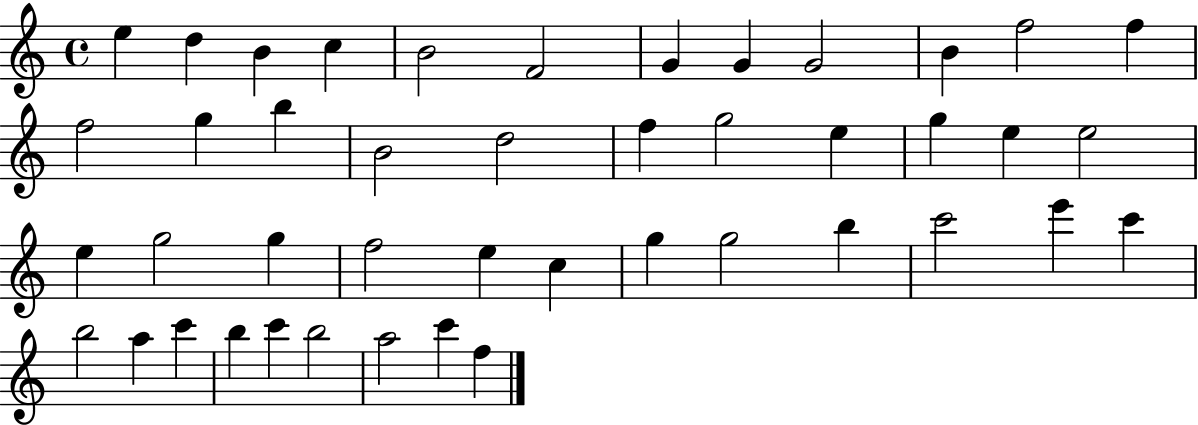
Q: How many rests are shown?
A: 0